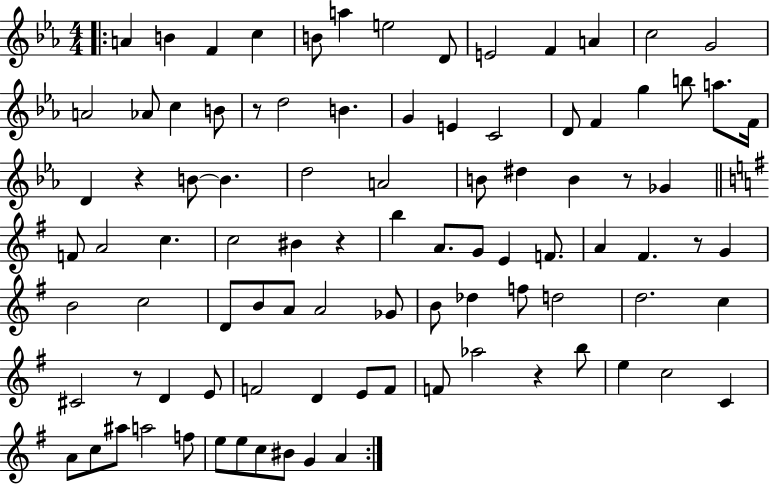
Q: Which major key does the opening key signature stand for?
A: Eb major